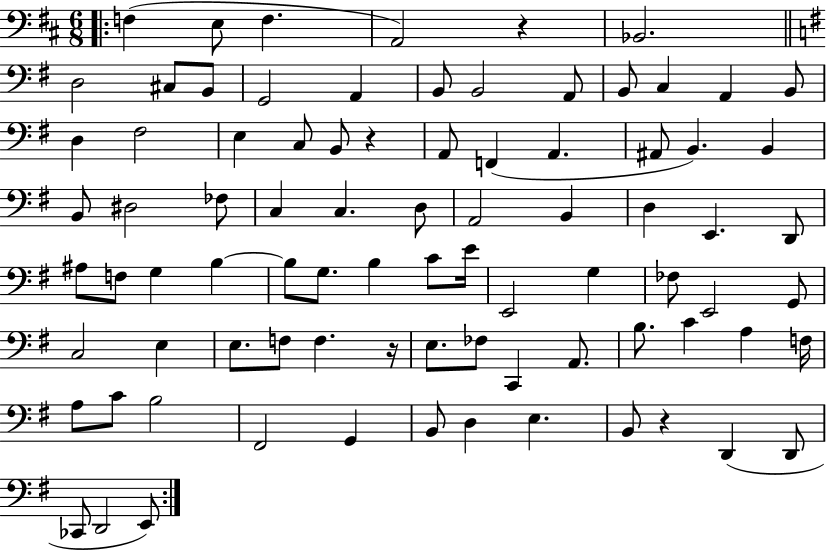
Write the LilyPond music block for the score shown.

{
  \clef bass
  \numericTimeSignature
  \time 6/8
  \key d \major
  \repeat volta 2 { \bar ".|:" f4( e8 f4. | a,2) r4 | bes,2. | \bar "||" \break \key g \major d2 cis8 b,8 | g,2 a,4 | b,8 b,2 a,8 | b,8 c4 a,4 b,8 | \break d4 fis2 | e4 c8 b,8 r4 | a,8 f,4( a,4. | ais,8 b,4.) b,4 | \break b,8 dis2 fes8 | c4 c4. d8 | a,2 b,4 | d4 e,4. d,8 | \break ais8 f8 g4 b4~ | b8 g8. b4 c'8 e'16 | e,2 g4 | fes8 e,2 g,8 | \break c2 e4 | e8. f8 f4. r16 | e8. fes8 c,4 a,8. | b8. c'4 a4 f16 | \break a8 c'8 b2 | fis,2 g,4 | b,8 d4 e4. | b,8 r4 d,4( d,8 | \break ces,8 d,2 e,8) | }
}